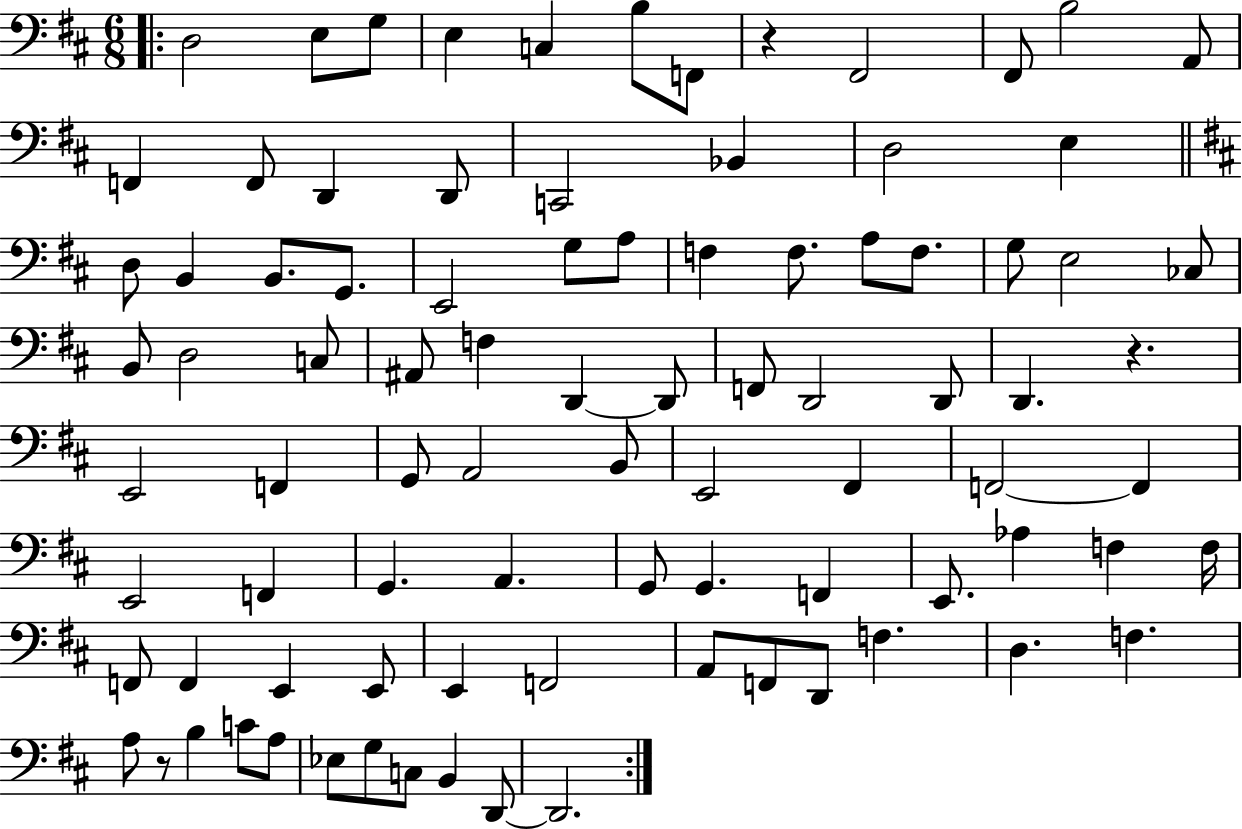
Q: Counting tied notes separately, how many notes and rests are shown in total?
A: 89